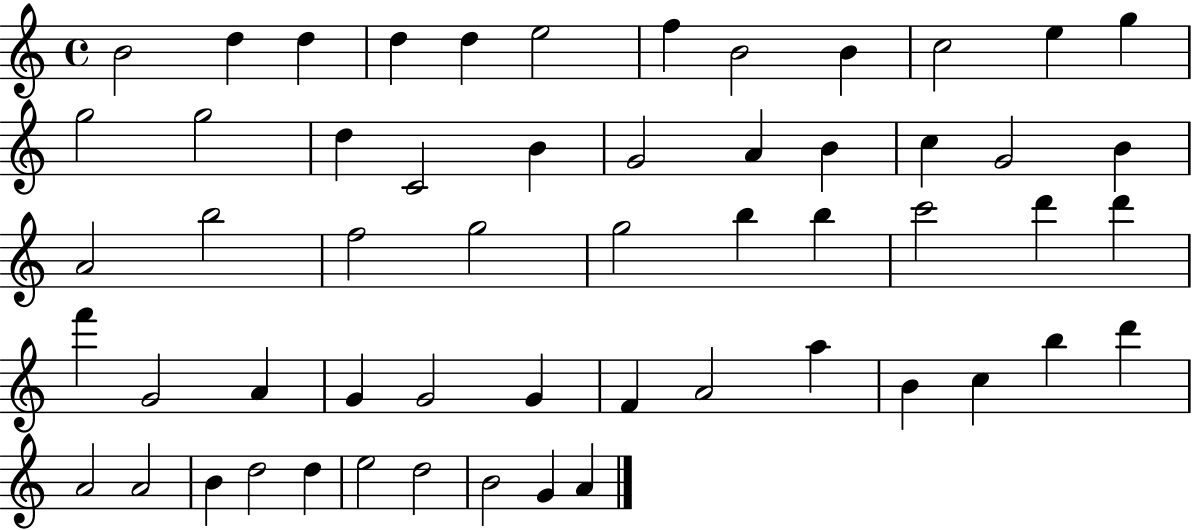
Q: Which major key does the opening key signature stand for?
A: C major